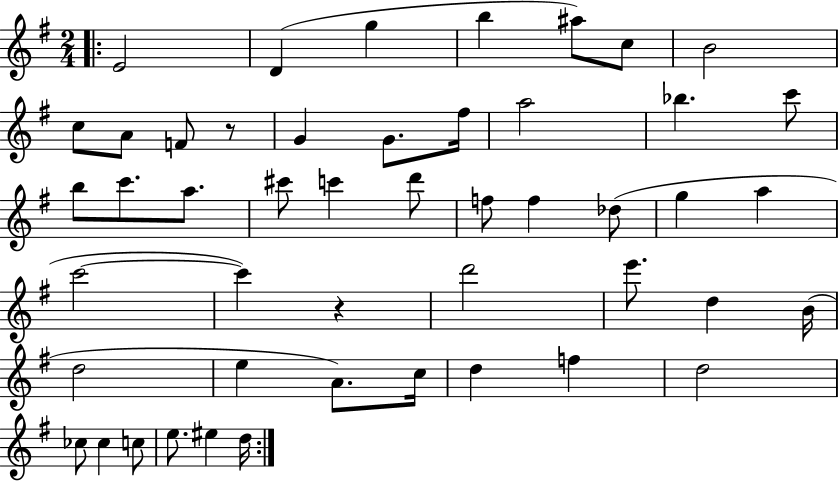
X:1
T:
M:2/4
L:1/8
K:G
|: E4 | (D2 g2 | b2 ^a) c | B4 |
c A =F z | G2 G3/2 f/2 | a4 | _b3 c' |
b c'3/2 a3/2 | ^c' =c'2 d' | =f =f2 (_d | g2 a2 |
c'4- | c'2) z2 | d'4 | e'3/2 d2 (B/2 |
d4 | e2 A3/2) c/2 | d2 =f2 | d4 |
_c _c2 =c | e3/2 ^e2 d/2 :|